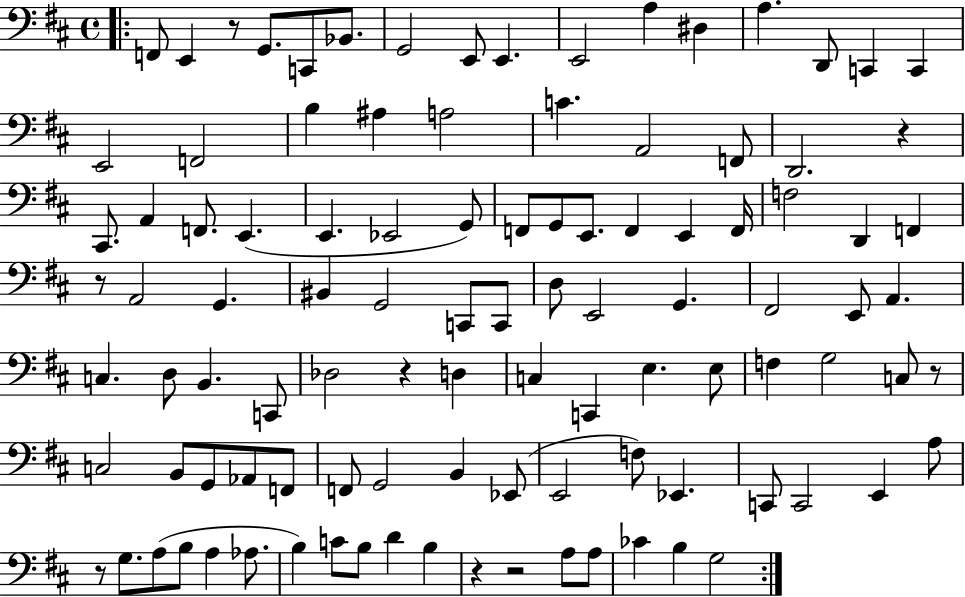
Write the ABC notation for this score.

X:1
T:
M:C
L:1/8
K:D clef=bass
|: =F,, E,,2 z G,,3/2 =C,, _B,,3/2 | G,,4 E,, E,,3 | E,,4 A,2 ^D,2 | A,3 D,, =C,,2 =C,,2 |
E,,4 =F,,4 | B,2 ^A,2 =A,4 | =C3 A,,4 =F,, | D,,6 z2 |
C,,3/2 A,,2 =F,,3/2 (E,,3 | E,,3 _E,,4 G,,) | =F,, G,, E,,3/2 =F,,2 E,,2 =F,,/2 | =F,4 D,,2 =F,,2 |
z A,,4 G,,3 | ^B,,2 G,,4 =C,, =C,, | D, E,,4 G,,3 | F,,4 E,, A,,3 |
=C,3 D, B,,3 =C,, | _D,4 z2 =D,2 | =C,2 =C,,2 E,3 E, | =F,2 G,4 =C, z |
=C,4 B,, G,, _A,, =F,, | =F,, G,,4 B,,2 (_E,, | E,,4 =F,) _E,,3 | =C,, =C,,4 E,,2 A, |
z G,3/2 (A, B, A,2 _A,3/2 | B,2) =C B, D2 B,2 | z2 z4 A, A, | _C2 B,2 G,4 :|